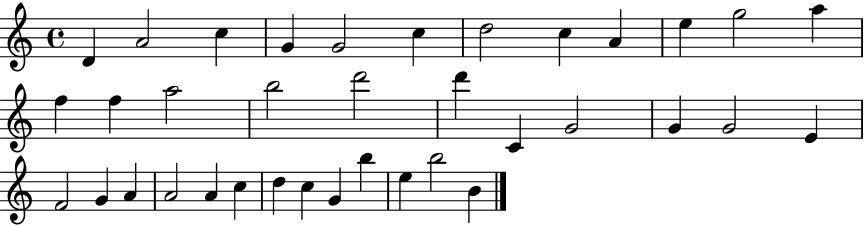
X:1
T:
M:C
L:1/8
K:C
D2 A4 c2 | G2 G4 c2 | d4 c2 A2 | e2 g4 a2 |
f2 f2 a4 | b4 d'4 | d'2 C2 G4 | G2 G4 E2 |
F4 G2 A2 | A4 A2 c2 | d2 c2 G2 b2 | e2 b4 B2 |]